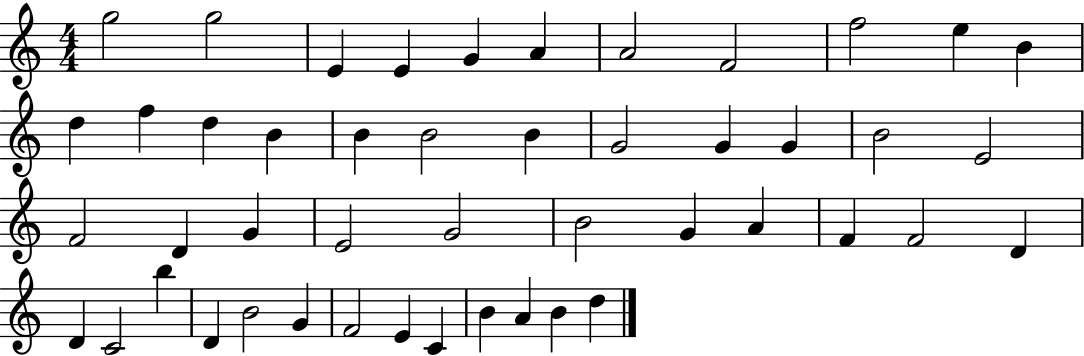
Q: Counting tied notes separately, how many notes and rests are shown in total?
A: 47